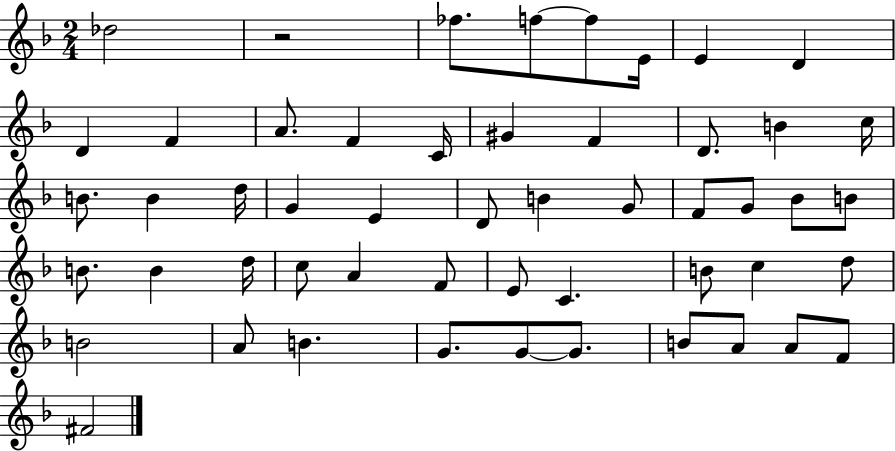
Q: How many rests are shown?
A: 1